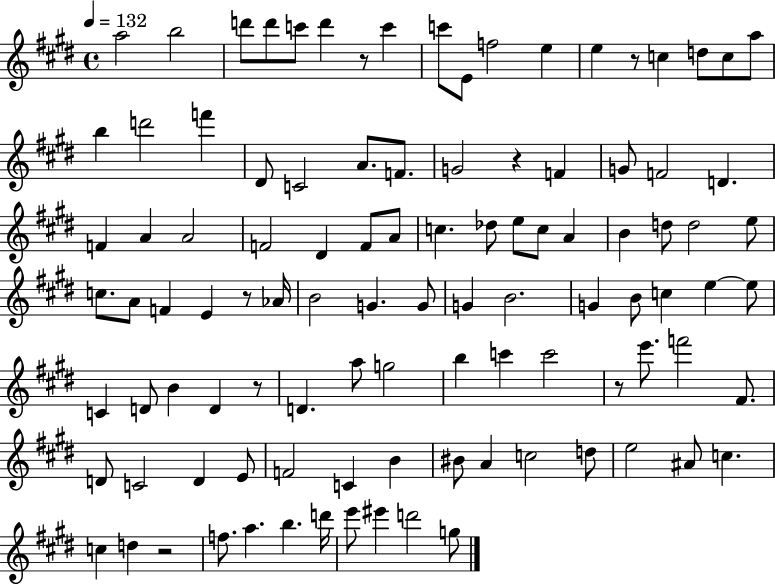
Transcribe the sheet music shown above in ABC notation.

X:1
T:
M:C
L:1/8
Q:1/4=132
K:E
a4 b4 | =d' =d' =c' =d'2 z =c'2 | =c' E =f4 e2 | e2 z =c2 =d =c a |
b2 =d'4 =f'2 | D =C4 A3/2 =F3/2 | =G4 z2 =F2 | =G =F4 =D3 |
=F2 A2 A4 | =F4 D2 =F A | =c3 _d e =c A2 | B2 =d =d4 e |
=c3/2 A =F2 E2 z _A/2 | B4 =G3 =G | =G2 B6 | =G2 B =c2 e2- e |
=C2 =D B2 =D2 z | =D3 a =g4 | b2 =c'2 =c'4 | z e'3/2 =f'4 ^F3/2 |
=D =C4 =D2 E | =F4 =C2 B2 | ^B A2 =c4 =d | e4 ^A =c3 |
=c2 =d2 z4 | =f3/2 a3 b3 =d'/2 | e' ^e'2 =d'4 =g |]